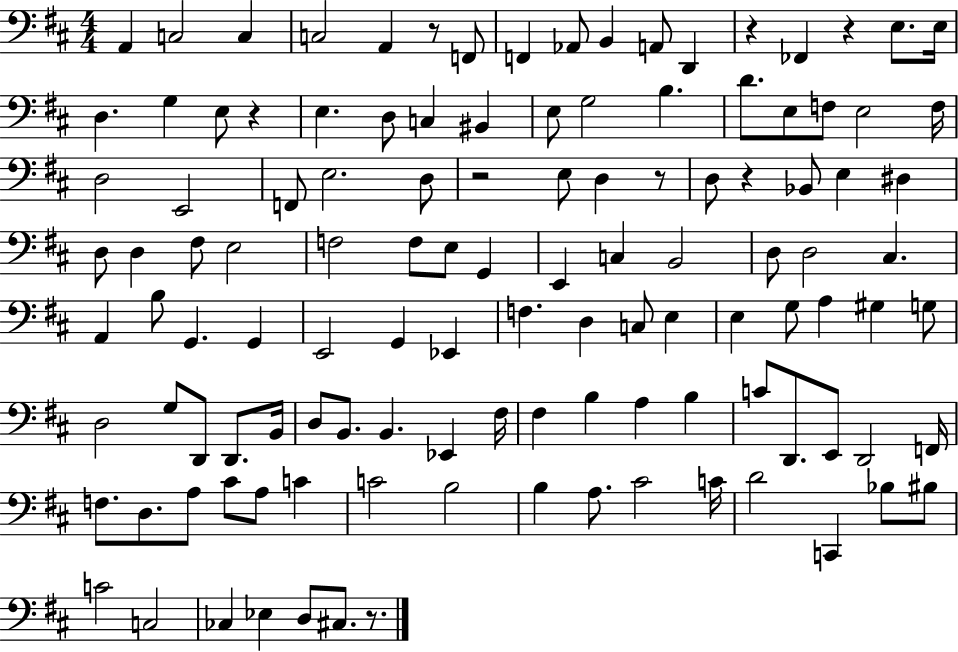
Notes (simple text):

A2/q C3/h C3/q C3/h A2/q R/e F2/e F2/q Ab2/e B2/q A2/e D2/q R/q Fb2/q R/q E3/e. E3/s D3/q. G3/q E3/e R/q E3/q. D3/e C3/q B#2/q E3/e G3/h B3/q. D4/e. E3/e F3/e E3/h F3/s D3/h E2/h F2/e E3/h. D3/e R/h E3/e D3/q R/e D3/e R/q Bb2/e E3/q D#3/q D3/e D3/q F#3/e E3/h F3/h F3/e E3/e G2/q E2/q C3/q B2/h D3/e D3/h C#3/q. A2/q B3/e G2/q. G2/q E2/h G2/q Eb2/q F3/q. D3/q C3/e E3/q E3/q G3/e A3/q G#3/q G3/e D3/h G3/e D2/e D2/e. B2/s D3/e B2/e. B2/q. Eb2/q F#3/s F#3/q B3/q A3/q B3/q C4/e D2/e. E2/e D2/h F2/s F3/e. D3/e. A3/e C#4/e A3/e C4/q C4/h B3/h B3/q A3/e. C#4/h C4/s D4/h C2/q Bb3/e B#3/e C4/h C3/h Cb3/q Eb3/q D3/e C#3/e. R/e.